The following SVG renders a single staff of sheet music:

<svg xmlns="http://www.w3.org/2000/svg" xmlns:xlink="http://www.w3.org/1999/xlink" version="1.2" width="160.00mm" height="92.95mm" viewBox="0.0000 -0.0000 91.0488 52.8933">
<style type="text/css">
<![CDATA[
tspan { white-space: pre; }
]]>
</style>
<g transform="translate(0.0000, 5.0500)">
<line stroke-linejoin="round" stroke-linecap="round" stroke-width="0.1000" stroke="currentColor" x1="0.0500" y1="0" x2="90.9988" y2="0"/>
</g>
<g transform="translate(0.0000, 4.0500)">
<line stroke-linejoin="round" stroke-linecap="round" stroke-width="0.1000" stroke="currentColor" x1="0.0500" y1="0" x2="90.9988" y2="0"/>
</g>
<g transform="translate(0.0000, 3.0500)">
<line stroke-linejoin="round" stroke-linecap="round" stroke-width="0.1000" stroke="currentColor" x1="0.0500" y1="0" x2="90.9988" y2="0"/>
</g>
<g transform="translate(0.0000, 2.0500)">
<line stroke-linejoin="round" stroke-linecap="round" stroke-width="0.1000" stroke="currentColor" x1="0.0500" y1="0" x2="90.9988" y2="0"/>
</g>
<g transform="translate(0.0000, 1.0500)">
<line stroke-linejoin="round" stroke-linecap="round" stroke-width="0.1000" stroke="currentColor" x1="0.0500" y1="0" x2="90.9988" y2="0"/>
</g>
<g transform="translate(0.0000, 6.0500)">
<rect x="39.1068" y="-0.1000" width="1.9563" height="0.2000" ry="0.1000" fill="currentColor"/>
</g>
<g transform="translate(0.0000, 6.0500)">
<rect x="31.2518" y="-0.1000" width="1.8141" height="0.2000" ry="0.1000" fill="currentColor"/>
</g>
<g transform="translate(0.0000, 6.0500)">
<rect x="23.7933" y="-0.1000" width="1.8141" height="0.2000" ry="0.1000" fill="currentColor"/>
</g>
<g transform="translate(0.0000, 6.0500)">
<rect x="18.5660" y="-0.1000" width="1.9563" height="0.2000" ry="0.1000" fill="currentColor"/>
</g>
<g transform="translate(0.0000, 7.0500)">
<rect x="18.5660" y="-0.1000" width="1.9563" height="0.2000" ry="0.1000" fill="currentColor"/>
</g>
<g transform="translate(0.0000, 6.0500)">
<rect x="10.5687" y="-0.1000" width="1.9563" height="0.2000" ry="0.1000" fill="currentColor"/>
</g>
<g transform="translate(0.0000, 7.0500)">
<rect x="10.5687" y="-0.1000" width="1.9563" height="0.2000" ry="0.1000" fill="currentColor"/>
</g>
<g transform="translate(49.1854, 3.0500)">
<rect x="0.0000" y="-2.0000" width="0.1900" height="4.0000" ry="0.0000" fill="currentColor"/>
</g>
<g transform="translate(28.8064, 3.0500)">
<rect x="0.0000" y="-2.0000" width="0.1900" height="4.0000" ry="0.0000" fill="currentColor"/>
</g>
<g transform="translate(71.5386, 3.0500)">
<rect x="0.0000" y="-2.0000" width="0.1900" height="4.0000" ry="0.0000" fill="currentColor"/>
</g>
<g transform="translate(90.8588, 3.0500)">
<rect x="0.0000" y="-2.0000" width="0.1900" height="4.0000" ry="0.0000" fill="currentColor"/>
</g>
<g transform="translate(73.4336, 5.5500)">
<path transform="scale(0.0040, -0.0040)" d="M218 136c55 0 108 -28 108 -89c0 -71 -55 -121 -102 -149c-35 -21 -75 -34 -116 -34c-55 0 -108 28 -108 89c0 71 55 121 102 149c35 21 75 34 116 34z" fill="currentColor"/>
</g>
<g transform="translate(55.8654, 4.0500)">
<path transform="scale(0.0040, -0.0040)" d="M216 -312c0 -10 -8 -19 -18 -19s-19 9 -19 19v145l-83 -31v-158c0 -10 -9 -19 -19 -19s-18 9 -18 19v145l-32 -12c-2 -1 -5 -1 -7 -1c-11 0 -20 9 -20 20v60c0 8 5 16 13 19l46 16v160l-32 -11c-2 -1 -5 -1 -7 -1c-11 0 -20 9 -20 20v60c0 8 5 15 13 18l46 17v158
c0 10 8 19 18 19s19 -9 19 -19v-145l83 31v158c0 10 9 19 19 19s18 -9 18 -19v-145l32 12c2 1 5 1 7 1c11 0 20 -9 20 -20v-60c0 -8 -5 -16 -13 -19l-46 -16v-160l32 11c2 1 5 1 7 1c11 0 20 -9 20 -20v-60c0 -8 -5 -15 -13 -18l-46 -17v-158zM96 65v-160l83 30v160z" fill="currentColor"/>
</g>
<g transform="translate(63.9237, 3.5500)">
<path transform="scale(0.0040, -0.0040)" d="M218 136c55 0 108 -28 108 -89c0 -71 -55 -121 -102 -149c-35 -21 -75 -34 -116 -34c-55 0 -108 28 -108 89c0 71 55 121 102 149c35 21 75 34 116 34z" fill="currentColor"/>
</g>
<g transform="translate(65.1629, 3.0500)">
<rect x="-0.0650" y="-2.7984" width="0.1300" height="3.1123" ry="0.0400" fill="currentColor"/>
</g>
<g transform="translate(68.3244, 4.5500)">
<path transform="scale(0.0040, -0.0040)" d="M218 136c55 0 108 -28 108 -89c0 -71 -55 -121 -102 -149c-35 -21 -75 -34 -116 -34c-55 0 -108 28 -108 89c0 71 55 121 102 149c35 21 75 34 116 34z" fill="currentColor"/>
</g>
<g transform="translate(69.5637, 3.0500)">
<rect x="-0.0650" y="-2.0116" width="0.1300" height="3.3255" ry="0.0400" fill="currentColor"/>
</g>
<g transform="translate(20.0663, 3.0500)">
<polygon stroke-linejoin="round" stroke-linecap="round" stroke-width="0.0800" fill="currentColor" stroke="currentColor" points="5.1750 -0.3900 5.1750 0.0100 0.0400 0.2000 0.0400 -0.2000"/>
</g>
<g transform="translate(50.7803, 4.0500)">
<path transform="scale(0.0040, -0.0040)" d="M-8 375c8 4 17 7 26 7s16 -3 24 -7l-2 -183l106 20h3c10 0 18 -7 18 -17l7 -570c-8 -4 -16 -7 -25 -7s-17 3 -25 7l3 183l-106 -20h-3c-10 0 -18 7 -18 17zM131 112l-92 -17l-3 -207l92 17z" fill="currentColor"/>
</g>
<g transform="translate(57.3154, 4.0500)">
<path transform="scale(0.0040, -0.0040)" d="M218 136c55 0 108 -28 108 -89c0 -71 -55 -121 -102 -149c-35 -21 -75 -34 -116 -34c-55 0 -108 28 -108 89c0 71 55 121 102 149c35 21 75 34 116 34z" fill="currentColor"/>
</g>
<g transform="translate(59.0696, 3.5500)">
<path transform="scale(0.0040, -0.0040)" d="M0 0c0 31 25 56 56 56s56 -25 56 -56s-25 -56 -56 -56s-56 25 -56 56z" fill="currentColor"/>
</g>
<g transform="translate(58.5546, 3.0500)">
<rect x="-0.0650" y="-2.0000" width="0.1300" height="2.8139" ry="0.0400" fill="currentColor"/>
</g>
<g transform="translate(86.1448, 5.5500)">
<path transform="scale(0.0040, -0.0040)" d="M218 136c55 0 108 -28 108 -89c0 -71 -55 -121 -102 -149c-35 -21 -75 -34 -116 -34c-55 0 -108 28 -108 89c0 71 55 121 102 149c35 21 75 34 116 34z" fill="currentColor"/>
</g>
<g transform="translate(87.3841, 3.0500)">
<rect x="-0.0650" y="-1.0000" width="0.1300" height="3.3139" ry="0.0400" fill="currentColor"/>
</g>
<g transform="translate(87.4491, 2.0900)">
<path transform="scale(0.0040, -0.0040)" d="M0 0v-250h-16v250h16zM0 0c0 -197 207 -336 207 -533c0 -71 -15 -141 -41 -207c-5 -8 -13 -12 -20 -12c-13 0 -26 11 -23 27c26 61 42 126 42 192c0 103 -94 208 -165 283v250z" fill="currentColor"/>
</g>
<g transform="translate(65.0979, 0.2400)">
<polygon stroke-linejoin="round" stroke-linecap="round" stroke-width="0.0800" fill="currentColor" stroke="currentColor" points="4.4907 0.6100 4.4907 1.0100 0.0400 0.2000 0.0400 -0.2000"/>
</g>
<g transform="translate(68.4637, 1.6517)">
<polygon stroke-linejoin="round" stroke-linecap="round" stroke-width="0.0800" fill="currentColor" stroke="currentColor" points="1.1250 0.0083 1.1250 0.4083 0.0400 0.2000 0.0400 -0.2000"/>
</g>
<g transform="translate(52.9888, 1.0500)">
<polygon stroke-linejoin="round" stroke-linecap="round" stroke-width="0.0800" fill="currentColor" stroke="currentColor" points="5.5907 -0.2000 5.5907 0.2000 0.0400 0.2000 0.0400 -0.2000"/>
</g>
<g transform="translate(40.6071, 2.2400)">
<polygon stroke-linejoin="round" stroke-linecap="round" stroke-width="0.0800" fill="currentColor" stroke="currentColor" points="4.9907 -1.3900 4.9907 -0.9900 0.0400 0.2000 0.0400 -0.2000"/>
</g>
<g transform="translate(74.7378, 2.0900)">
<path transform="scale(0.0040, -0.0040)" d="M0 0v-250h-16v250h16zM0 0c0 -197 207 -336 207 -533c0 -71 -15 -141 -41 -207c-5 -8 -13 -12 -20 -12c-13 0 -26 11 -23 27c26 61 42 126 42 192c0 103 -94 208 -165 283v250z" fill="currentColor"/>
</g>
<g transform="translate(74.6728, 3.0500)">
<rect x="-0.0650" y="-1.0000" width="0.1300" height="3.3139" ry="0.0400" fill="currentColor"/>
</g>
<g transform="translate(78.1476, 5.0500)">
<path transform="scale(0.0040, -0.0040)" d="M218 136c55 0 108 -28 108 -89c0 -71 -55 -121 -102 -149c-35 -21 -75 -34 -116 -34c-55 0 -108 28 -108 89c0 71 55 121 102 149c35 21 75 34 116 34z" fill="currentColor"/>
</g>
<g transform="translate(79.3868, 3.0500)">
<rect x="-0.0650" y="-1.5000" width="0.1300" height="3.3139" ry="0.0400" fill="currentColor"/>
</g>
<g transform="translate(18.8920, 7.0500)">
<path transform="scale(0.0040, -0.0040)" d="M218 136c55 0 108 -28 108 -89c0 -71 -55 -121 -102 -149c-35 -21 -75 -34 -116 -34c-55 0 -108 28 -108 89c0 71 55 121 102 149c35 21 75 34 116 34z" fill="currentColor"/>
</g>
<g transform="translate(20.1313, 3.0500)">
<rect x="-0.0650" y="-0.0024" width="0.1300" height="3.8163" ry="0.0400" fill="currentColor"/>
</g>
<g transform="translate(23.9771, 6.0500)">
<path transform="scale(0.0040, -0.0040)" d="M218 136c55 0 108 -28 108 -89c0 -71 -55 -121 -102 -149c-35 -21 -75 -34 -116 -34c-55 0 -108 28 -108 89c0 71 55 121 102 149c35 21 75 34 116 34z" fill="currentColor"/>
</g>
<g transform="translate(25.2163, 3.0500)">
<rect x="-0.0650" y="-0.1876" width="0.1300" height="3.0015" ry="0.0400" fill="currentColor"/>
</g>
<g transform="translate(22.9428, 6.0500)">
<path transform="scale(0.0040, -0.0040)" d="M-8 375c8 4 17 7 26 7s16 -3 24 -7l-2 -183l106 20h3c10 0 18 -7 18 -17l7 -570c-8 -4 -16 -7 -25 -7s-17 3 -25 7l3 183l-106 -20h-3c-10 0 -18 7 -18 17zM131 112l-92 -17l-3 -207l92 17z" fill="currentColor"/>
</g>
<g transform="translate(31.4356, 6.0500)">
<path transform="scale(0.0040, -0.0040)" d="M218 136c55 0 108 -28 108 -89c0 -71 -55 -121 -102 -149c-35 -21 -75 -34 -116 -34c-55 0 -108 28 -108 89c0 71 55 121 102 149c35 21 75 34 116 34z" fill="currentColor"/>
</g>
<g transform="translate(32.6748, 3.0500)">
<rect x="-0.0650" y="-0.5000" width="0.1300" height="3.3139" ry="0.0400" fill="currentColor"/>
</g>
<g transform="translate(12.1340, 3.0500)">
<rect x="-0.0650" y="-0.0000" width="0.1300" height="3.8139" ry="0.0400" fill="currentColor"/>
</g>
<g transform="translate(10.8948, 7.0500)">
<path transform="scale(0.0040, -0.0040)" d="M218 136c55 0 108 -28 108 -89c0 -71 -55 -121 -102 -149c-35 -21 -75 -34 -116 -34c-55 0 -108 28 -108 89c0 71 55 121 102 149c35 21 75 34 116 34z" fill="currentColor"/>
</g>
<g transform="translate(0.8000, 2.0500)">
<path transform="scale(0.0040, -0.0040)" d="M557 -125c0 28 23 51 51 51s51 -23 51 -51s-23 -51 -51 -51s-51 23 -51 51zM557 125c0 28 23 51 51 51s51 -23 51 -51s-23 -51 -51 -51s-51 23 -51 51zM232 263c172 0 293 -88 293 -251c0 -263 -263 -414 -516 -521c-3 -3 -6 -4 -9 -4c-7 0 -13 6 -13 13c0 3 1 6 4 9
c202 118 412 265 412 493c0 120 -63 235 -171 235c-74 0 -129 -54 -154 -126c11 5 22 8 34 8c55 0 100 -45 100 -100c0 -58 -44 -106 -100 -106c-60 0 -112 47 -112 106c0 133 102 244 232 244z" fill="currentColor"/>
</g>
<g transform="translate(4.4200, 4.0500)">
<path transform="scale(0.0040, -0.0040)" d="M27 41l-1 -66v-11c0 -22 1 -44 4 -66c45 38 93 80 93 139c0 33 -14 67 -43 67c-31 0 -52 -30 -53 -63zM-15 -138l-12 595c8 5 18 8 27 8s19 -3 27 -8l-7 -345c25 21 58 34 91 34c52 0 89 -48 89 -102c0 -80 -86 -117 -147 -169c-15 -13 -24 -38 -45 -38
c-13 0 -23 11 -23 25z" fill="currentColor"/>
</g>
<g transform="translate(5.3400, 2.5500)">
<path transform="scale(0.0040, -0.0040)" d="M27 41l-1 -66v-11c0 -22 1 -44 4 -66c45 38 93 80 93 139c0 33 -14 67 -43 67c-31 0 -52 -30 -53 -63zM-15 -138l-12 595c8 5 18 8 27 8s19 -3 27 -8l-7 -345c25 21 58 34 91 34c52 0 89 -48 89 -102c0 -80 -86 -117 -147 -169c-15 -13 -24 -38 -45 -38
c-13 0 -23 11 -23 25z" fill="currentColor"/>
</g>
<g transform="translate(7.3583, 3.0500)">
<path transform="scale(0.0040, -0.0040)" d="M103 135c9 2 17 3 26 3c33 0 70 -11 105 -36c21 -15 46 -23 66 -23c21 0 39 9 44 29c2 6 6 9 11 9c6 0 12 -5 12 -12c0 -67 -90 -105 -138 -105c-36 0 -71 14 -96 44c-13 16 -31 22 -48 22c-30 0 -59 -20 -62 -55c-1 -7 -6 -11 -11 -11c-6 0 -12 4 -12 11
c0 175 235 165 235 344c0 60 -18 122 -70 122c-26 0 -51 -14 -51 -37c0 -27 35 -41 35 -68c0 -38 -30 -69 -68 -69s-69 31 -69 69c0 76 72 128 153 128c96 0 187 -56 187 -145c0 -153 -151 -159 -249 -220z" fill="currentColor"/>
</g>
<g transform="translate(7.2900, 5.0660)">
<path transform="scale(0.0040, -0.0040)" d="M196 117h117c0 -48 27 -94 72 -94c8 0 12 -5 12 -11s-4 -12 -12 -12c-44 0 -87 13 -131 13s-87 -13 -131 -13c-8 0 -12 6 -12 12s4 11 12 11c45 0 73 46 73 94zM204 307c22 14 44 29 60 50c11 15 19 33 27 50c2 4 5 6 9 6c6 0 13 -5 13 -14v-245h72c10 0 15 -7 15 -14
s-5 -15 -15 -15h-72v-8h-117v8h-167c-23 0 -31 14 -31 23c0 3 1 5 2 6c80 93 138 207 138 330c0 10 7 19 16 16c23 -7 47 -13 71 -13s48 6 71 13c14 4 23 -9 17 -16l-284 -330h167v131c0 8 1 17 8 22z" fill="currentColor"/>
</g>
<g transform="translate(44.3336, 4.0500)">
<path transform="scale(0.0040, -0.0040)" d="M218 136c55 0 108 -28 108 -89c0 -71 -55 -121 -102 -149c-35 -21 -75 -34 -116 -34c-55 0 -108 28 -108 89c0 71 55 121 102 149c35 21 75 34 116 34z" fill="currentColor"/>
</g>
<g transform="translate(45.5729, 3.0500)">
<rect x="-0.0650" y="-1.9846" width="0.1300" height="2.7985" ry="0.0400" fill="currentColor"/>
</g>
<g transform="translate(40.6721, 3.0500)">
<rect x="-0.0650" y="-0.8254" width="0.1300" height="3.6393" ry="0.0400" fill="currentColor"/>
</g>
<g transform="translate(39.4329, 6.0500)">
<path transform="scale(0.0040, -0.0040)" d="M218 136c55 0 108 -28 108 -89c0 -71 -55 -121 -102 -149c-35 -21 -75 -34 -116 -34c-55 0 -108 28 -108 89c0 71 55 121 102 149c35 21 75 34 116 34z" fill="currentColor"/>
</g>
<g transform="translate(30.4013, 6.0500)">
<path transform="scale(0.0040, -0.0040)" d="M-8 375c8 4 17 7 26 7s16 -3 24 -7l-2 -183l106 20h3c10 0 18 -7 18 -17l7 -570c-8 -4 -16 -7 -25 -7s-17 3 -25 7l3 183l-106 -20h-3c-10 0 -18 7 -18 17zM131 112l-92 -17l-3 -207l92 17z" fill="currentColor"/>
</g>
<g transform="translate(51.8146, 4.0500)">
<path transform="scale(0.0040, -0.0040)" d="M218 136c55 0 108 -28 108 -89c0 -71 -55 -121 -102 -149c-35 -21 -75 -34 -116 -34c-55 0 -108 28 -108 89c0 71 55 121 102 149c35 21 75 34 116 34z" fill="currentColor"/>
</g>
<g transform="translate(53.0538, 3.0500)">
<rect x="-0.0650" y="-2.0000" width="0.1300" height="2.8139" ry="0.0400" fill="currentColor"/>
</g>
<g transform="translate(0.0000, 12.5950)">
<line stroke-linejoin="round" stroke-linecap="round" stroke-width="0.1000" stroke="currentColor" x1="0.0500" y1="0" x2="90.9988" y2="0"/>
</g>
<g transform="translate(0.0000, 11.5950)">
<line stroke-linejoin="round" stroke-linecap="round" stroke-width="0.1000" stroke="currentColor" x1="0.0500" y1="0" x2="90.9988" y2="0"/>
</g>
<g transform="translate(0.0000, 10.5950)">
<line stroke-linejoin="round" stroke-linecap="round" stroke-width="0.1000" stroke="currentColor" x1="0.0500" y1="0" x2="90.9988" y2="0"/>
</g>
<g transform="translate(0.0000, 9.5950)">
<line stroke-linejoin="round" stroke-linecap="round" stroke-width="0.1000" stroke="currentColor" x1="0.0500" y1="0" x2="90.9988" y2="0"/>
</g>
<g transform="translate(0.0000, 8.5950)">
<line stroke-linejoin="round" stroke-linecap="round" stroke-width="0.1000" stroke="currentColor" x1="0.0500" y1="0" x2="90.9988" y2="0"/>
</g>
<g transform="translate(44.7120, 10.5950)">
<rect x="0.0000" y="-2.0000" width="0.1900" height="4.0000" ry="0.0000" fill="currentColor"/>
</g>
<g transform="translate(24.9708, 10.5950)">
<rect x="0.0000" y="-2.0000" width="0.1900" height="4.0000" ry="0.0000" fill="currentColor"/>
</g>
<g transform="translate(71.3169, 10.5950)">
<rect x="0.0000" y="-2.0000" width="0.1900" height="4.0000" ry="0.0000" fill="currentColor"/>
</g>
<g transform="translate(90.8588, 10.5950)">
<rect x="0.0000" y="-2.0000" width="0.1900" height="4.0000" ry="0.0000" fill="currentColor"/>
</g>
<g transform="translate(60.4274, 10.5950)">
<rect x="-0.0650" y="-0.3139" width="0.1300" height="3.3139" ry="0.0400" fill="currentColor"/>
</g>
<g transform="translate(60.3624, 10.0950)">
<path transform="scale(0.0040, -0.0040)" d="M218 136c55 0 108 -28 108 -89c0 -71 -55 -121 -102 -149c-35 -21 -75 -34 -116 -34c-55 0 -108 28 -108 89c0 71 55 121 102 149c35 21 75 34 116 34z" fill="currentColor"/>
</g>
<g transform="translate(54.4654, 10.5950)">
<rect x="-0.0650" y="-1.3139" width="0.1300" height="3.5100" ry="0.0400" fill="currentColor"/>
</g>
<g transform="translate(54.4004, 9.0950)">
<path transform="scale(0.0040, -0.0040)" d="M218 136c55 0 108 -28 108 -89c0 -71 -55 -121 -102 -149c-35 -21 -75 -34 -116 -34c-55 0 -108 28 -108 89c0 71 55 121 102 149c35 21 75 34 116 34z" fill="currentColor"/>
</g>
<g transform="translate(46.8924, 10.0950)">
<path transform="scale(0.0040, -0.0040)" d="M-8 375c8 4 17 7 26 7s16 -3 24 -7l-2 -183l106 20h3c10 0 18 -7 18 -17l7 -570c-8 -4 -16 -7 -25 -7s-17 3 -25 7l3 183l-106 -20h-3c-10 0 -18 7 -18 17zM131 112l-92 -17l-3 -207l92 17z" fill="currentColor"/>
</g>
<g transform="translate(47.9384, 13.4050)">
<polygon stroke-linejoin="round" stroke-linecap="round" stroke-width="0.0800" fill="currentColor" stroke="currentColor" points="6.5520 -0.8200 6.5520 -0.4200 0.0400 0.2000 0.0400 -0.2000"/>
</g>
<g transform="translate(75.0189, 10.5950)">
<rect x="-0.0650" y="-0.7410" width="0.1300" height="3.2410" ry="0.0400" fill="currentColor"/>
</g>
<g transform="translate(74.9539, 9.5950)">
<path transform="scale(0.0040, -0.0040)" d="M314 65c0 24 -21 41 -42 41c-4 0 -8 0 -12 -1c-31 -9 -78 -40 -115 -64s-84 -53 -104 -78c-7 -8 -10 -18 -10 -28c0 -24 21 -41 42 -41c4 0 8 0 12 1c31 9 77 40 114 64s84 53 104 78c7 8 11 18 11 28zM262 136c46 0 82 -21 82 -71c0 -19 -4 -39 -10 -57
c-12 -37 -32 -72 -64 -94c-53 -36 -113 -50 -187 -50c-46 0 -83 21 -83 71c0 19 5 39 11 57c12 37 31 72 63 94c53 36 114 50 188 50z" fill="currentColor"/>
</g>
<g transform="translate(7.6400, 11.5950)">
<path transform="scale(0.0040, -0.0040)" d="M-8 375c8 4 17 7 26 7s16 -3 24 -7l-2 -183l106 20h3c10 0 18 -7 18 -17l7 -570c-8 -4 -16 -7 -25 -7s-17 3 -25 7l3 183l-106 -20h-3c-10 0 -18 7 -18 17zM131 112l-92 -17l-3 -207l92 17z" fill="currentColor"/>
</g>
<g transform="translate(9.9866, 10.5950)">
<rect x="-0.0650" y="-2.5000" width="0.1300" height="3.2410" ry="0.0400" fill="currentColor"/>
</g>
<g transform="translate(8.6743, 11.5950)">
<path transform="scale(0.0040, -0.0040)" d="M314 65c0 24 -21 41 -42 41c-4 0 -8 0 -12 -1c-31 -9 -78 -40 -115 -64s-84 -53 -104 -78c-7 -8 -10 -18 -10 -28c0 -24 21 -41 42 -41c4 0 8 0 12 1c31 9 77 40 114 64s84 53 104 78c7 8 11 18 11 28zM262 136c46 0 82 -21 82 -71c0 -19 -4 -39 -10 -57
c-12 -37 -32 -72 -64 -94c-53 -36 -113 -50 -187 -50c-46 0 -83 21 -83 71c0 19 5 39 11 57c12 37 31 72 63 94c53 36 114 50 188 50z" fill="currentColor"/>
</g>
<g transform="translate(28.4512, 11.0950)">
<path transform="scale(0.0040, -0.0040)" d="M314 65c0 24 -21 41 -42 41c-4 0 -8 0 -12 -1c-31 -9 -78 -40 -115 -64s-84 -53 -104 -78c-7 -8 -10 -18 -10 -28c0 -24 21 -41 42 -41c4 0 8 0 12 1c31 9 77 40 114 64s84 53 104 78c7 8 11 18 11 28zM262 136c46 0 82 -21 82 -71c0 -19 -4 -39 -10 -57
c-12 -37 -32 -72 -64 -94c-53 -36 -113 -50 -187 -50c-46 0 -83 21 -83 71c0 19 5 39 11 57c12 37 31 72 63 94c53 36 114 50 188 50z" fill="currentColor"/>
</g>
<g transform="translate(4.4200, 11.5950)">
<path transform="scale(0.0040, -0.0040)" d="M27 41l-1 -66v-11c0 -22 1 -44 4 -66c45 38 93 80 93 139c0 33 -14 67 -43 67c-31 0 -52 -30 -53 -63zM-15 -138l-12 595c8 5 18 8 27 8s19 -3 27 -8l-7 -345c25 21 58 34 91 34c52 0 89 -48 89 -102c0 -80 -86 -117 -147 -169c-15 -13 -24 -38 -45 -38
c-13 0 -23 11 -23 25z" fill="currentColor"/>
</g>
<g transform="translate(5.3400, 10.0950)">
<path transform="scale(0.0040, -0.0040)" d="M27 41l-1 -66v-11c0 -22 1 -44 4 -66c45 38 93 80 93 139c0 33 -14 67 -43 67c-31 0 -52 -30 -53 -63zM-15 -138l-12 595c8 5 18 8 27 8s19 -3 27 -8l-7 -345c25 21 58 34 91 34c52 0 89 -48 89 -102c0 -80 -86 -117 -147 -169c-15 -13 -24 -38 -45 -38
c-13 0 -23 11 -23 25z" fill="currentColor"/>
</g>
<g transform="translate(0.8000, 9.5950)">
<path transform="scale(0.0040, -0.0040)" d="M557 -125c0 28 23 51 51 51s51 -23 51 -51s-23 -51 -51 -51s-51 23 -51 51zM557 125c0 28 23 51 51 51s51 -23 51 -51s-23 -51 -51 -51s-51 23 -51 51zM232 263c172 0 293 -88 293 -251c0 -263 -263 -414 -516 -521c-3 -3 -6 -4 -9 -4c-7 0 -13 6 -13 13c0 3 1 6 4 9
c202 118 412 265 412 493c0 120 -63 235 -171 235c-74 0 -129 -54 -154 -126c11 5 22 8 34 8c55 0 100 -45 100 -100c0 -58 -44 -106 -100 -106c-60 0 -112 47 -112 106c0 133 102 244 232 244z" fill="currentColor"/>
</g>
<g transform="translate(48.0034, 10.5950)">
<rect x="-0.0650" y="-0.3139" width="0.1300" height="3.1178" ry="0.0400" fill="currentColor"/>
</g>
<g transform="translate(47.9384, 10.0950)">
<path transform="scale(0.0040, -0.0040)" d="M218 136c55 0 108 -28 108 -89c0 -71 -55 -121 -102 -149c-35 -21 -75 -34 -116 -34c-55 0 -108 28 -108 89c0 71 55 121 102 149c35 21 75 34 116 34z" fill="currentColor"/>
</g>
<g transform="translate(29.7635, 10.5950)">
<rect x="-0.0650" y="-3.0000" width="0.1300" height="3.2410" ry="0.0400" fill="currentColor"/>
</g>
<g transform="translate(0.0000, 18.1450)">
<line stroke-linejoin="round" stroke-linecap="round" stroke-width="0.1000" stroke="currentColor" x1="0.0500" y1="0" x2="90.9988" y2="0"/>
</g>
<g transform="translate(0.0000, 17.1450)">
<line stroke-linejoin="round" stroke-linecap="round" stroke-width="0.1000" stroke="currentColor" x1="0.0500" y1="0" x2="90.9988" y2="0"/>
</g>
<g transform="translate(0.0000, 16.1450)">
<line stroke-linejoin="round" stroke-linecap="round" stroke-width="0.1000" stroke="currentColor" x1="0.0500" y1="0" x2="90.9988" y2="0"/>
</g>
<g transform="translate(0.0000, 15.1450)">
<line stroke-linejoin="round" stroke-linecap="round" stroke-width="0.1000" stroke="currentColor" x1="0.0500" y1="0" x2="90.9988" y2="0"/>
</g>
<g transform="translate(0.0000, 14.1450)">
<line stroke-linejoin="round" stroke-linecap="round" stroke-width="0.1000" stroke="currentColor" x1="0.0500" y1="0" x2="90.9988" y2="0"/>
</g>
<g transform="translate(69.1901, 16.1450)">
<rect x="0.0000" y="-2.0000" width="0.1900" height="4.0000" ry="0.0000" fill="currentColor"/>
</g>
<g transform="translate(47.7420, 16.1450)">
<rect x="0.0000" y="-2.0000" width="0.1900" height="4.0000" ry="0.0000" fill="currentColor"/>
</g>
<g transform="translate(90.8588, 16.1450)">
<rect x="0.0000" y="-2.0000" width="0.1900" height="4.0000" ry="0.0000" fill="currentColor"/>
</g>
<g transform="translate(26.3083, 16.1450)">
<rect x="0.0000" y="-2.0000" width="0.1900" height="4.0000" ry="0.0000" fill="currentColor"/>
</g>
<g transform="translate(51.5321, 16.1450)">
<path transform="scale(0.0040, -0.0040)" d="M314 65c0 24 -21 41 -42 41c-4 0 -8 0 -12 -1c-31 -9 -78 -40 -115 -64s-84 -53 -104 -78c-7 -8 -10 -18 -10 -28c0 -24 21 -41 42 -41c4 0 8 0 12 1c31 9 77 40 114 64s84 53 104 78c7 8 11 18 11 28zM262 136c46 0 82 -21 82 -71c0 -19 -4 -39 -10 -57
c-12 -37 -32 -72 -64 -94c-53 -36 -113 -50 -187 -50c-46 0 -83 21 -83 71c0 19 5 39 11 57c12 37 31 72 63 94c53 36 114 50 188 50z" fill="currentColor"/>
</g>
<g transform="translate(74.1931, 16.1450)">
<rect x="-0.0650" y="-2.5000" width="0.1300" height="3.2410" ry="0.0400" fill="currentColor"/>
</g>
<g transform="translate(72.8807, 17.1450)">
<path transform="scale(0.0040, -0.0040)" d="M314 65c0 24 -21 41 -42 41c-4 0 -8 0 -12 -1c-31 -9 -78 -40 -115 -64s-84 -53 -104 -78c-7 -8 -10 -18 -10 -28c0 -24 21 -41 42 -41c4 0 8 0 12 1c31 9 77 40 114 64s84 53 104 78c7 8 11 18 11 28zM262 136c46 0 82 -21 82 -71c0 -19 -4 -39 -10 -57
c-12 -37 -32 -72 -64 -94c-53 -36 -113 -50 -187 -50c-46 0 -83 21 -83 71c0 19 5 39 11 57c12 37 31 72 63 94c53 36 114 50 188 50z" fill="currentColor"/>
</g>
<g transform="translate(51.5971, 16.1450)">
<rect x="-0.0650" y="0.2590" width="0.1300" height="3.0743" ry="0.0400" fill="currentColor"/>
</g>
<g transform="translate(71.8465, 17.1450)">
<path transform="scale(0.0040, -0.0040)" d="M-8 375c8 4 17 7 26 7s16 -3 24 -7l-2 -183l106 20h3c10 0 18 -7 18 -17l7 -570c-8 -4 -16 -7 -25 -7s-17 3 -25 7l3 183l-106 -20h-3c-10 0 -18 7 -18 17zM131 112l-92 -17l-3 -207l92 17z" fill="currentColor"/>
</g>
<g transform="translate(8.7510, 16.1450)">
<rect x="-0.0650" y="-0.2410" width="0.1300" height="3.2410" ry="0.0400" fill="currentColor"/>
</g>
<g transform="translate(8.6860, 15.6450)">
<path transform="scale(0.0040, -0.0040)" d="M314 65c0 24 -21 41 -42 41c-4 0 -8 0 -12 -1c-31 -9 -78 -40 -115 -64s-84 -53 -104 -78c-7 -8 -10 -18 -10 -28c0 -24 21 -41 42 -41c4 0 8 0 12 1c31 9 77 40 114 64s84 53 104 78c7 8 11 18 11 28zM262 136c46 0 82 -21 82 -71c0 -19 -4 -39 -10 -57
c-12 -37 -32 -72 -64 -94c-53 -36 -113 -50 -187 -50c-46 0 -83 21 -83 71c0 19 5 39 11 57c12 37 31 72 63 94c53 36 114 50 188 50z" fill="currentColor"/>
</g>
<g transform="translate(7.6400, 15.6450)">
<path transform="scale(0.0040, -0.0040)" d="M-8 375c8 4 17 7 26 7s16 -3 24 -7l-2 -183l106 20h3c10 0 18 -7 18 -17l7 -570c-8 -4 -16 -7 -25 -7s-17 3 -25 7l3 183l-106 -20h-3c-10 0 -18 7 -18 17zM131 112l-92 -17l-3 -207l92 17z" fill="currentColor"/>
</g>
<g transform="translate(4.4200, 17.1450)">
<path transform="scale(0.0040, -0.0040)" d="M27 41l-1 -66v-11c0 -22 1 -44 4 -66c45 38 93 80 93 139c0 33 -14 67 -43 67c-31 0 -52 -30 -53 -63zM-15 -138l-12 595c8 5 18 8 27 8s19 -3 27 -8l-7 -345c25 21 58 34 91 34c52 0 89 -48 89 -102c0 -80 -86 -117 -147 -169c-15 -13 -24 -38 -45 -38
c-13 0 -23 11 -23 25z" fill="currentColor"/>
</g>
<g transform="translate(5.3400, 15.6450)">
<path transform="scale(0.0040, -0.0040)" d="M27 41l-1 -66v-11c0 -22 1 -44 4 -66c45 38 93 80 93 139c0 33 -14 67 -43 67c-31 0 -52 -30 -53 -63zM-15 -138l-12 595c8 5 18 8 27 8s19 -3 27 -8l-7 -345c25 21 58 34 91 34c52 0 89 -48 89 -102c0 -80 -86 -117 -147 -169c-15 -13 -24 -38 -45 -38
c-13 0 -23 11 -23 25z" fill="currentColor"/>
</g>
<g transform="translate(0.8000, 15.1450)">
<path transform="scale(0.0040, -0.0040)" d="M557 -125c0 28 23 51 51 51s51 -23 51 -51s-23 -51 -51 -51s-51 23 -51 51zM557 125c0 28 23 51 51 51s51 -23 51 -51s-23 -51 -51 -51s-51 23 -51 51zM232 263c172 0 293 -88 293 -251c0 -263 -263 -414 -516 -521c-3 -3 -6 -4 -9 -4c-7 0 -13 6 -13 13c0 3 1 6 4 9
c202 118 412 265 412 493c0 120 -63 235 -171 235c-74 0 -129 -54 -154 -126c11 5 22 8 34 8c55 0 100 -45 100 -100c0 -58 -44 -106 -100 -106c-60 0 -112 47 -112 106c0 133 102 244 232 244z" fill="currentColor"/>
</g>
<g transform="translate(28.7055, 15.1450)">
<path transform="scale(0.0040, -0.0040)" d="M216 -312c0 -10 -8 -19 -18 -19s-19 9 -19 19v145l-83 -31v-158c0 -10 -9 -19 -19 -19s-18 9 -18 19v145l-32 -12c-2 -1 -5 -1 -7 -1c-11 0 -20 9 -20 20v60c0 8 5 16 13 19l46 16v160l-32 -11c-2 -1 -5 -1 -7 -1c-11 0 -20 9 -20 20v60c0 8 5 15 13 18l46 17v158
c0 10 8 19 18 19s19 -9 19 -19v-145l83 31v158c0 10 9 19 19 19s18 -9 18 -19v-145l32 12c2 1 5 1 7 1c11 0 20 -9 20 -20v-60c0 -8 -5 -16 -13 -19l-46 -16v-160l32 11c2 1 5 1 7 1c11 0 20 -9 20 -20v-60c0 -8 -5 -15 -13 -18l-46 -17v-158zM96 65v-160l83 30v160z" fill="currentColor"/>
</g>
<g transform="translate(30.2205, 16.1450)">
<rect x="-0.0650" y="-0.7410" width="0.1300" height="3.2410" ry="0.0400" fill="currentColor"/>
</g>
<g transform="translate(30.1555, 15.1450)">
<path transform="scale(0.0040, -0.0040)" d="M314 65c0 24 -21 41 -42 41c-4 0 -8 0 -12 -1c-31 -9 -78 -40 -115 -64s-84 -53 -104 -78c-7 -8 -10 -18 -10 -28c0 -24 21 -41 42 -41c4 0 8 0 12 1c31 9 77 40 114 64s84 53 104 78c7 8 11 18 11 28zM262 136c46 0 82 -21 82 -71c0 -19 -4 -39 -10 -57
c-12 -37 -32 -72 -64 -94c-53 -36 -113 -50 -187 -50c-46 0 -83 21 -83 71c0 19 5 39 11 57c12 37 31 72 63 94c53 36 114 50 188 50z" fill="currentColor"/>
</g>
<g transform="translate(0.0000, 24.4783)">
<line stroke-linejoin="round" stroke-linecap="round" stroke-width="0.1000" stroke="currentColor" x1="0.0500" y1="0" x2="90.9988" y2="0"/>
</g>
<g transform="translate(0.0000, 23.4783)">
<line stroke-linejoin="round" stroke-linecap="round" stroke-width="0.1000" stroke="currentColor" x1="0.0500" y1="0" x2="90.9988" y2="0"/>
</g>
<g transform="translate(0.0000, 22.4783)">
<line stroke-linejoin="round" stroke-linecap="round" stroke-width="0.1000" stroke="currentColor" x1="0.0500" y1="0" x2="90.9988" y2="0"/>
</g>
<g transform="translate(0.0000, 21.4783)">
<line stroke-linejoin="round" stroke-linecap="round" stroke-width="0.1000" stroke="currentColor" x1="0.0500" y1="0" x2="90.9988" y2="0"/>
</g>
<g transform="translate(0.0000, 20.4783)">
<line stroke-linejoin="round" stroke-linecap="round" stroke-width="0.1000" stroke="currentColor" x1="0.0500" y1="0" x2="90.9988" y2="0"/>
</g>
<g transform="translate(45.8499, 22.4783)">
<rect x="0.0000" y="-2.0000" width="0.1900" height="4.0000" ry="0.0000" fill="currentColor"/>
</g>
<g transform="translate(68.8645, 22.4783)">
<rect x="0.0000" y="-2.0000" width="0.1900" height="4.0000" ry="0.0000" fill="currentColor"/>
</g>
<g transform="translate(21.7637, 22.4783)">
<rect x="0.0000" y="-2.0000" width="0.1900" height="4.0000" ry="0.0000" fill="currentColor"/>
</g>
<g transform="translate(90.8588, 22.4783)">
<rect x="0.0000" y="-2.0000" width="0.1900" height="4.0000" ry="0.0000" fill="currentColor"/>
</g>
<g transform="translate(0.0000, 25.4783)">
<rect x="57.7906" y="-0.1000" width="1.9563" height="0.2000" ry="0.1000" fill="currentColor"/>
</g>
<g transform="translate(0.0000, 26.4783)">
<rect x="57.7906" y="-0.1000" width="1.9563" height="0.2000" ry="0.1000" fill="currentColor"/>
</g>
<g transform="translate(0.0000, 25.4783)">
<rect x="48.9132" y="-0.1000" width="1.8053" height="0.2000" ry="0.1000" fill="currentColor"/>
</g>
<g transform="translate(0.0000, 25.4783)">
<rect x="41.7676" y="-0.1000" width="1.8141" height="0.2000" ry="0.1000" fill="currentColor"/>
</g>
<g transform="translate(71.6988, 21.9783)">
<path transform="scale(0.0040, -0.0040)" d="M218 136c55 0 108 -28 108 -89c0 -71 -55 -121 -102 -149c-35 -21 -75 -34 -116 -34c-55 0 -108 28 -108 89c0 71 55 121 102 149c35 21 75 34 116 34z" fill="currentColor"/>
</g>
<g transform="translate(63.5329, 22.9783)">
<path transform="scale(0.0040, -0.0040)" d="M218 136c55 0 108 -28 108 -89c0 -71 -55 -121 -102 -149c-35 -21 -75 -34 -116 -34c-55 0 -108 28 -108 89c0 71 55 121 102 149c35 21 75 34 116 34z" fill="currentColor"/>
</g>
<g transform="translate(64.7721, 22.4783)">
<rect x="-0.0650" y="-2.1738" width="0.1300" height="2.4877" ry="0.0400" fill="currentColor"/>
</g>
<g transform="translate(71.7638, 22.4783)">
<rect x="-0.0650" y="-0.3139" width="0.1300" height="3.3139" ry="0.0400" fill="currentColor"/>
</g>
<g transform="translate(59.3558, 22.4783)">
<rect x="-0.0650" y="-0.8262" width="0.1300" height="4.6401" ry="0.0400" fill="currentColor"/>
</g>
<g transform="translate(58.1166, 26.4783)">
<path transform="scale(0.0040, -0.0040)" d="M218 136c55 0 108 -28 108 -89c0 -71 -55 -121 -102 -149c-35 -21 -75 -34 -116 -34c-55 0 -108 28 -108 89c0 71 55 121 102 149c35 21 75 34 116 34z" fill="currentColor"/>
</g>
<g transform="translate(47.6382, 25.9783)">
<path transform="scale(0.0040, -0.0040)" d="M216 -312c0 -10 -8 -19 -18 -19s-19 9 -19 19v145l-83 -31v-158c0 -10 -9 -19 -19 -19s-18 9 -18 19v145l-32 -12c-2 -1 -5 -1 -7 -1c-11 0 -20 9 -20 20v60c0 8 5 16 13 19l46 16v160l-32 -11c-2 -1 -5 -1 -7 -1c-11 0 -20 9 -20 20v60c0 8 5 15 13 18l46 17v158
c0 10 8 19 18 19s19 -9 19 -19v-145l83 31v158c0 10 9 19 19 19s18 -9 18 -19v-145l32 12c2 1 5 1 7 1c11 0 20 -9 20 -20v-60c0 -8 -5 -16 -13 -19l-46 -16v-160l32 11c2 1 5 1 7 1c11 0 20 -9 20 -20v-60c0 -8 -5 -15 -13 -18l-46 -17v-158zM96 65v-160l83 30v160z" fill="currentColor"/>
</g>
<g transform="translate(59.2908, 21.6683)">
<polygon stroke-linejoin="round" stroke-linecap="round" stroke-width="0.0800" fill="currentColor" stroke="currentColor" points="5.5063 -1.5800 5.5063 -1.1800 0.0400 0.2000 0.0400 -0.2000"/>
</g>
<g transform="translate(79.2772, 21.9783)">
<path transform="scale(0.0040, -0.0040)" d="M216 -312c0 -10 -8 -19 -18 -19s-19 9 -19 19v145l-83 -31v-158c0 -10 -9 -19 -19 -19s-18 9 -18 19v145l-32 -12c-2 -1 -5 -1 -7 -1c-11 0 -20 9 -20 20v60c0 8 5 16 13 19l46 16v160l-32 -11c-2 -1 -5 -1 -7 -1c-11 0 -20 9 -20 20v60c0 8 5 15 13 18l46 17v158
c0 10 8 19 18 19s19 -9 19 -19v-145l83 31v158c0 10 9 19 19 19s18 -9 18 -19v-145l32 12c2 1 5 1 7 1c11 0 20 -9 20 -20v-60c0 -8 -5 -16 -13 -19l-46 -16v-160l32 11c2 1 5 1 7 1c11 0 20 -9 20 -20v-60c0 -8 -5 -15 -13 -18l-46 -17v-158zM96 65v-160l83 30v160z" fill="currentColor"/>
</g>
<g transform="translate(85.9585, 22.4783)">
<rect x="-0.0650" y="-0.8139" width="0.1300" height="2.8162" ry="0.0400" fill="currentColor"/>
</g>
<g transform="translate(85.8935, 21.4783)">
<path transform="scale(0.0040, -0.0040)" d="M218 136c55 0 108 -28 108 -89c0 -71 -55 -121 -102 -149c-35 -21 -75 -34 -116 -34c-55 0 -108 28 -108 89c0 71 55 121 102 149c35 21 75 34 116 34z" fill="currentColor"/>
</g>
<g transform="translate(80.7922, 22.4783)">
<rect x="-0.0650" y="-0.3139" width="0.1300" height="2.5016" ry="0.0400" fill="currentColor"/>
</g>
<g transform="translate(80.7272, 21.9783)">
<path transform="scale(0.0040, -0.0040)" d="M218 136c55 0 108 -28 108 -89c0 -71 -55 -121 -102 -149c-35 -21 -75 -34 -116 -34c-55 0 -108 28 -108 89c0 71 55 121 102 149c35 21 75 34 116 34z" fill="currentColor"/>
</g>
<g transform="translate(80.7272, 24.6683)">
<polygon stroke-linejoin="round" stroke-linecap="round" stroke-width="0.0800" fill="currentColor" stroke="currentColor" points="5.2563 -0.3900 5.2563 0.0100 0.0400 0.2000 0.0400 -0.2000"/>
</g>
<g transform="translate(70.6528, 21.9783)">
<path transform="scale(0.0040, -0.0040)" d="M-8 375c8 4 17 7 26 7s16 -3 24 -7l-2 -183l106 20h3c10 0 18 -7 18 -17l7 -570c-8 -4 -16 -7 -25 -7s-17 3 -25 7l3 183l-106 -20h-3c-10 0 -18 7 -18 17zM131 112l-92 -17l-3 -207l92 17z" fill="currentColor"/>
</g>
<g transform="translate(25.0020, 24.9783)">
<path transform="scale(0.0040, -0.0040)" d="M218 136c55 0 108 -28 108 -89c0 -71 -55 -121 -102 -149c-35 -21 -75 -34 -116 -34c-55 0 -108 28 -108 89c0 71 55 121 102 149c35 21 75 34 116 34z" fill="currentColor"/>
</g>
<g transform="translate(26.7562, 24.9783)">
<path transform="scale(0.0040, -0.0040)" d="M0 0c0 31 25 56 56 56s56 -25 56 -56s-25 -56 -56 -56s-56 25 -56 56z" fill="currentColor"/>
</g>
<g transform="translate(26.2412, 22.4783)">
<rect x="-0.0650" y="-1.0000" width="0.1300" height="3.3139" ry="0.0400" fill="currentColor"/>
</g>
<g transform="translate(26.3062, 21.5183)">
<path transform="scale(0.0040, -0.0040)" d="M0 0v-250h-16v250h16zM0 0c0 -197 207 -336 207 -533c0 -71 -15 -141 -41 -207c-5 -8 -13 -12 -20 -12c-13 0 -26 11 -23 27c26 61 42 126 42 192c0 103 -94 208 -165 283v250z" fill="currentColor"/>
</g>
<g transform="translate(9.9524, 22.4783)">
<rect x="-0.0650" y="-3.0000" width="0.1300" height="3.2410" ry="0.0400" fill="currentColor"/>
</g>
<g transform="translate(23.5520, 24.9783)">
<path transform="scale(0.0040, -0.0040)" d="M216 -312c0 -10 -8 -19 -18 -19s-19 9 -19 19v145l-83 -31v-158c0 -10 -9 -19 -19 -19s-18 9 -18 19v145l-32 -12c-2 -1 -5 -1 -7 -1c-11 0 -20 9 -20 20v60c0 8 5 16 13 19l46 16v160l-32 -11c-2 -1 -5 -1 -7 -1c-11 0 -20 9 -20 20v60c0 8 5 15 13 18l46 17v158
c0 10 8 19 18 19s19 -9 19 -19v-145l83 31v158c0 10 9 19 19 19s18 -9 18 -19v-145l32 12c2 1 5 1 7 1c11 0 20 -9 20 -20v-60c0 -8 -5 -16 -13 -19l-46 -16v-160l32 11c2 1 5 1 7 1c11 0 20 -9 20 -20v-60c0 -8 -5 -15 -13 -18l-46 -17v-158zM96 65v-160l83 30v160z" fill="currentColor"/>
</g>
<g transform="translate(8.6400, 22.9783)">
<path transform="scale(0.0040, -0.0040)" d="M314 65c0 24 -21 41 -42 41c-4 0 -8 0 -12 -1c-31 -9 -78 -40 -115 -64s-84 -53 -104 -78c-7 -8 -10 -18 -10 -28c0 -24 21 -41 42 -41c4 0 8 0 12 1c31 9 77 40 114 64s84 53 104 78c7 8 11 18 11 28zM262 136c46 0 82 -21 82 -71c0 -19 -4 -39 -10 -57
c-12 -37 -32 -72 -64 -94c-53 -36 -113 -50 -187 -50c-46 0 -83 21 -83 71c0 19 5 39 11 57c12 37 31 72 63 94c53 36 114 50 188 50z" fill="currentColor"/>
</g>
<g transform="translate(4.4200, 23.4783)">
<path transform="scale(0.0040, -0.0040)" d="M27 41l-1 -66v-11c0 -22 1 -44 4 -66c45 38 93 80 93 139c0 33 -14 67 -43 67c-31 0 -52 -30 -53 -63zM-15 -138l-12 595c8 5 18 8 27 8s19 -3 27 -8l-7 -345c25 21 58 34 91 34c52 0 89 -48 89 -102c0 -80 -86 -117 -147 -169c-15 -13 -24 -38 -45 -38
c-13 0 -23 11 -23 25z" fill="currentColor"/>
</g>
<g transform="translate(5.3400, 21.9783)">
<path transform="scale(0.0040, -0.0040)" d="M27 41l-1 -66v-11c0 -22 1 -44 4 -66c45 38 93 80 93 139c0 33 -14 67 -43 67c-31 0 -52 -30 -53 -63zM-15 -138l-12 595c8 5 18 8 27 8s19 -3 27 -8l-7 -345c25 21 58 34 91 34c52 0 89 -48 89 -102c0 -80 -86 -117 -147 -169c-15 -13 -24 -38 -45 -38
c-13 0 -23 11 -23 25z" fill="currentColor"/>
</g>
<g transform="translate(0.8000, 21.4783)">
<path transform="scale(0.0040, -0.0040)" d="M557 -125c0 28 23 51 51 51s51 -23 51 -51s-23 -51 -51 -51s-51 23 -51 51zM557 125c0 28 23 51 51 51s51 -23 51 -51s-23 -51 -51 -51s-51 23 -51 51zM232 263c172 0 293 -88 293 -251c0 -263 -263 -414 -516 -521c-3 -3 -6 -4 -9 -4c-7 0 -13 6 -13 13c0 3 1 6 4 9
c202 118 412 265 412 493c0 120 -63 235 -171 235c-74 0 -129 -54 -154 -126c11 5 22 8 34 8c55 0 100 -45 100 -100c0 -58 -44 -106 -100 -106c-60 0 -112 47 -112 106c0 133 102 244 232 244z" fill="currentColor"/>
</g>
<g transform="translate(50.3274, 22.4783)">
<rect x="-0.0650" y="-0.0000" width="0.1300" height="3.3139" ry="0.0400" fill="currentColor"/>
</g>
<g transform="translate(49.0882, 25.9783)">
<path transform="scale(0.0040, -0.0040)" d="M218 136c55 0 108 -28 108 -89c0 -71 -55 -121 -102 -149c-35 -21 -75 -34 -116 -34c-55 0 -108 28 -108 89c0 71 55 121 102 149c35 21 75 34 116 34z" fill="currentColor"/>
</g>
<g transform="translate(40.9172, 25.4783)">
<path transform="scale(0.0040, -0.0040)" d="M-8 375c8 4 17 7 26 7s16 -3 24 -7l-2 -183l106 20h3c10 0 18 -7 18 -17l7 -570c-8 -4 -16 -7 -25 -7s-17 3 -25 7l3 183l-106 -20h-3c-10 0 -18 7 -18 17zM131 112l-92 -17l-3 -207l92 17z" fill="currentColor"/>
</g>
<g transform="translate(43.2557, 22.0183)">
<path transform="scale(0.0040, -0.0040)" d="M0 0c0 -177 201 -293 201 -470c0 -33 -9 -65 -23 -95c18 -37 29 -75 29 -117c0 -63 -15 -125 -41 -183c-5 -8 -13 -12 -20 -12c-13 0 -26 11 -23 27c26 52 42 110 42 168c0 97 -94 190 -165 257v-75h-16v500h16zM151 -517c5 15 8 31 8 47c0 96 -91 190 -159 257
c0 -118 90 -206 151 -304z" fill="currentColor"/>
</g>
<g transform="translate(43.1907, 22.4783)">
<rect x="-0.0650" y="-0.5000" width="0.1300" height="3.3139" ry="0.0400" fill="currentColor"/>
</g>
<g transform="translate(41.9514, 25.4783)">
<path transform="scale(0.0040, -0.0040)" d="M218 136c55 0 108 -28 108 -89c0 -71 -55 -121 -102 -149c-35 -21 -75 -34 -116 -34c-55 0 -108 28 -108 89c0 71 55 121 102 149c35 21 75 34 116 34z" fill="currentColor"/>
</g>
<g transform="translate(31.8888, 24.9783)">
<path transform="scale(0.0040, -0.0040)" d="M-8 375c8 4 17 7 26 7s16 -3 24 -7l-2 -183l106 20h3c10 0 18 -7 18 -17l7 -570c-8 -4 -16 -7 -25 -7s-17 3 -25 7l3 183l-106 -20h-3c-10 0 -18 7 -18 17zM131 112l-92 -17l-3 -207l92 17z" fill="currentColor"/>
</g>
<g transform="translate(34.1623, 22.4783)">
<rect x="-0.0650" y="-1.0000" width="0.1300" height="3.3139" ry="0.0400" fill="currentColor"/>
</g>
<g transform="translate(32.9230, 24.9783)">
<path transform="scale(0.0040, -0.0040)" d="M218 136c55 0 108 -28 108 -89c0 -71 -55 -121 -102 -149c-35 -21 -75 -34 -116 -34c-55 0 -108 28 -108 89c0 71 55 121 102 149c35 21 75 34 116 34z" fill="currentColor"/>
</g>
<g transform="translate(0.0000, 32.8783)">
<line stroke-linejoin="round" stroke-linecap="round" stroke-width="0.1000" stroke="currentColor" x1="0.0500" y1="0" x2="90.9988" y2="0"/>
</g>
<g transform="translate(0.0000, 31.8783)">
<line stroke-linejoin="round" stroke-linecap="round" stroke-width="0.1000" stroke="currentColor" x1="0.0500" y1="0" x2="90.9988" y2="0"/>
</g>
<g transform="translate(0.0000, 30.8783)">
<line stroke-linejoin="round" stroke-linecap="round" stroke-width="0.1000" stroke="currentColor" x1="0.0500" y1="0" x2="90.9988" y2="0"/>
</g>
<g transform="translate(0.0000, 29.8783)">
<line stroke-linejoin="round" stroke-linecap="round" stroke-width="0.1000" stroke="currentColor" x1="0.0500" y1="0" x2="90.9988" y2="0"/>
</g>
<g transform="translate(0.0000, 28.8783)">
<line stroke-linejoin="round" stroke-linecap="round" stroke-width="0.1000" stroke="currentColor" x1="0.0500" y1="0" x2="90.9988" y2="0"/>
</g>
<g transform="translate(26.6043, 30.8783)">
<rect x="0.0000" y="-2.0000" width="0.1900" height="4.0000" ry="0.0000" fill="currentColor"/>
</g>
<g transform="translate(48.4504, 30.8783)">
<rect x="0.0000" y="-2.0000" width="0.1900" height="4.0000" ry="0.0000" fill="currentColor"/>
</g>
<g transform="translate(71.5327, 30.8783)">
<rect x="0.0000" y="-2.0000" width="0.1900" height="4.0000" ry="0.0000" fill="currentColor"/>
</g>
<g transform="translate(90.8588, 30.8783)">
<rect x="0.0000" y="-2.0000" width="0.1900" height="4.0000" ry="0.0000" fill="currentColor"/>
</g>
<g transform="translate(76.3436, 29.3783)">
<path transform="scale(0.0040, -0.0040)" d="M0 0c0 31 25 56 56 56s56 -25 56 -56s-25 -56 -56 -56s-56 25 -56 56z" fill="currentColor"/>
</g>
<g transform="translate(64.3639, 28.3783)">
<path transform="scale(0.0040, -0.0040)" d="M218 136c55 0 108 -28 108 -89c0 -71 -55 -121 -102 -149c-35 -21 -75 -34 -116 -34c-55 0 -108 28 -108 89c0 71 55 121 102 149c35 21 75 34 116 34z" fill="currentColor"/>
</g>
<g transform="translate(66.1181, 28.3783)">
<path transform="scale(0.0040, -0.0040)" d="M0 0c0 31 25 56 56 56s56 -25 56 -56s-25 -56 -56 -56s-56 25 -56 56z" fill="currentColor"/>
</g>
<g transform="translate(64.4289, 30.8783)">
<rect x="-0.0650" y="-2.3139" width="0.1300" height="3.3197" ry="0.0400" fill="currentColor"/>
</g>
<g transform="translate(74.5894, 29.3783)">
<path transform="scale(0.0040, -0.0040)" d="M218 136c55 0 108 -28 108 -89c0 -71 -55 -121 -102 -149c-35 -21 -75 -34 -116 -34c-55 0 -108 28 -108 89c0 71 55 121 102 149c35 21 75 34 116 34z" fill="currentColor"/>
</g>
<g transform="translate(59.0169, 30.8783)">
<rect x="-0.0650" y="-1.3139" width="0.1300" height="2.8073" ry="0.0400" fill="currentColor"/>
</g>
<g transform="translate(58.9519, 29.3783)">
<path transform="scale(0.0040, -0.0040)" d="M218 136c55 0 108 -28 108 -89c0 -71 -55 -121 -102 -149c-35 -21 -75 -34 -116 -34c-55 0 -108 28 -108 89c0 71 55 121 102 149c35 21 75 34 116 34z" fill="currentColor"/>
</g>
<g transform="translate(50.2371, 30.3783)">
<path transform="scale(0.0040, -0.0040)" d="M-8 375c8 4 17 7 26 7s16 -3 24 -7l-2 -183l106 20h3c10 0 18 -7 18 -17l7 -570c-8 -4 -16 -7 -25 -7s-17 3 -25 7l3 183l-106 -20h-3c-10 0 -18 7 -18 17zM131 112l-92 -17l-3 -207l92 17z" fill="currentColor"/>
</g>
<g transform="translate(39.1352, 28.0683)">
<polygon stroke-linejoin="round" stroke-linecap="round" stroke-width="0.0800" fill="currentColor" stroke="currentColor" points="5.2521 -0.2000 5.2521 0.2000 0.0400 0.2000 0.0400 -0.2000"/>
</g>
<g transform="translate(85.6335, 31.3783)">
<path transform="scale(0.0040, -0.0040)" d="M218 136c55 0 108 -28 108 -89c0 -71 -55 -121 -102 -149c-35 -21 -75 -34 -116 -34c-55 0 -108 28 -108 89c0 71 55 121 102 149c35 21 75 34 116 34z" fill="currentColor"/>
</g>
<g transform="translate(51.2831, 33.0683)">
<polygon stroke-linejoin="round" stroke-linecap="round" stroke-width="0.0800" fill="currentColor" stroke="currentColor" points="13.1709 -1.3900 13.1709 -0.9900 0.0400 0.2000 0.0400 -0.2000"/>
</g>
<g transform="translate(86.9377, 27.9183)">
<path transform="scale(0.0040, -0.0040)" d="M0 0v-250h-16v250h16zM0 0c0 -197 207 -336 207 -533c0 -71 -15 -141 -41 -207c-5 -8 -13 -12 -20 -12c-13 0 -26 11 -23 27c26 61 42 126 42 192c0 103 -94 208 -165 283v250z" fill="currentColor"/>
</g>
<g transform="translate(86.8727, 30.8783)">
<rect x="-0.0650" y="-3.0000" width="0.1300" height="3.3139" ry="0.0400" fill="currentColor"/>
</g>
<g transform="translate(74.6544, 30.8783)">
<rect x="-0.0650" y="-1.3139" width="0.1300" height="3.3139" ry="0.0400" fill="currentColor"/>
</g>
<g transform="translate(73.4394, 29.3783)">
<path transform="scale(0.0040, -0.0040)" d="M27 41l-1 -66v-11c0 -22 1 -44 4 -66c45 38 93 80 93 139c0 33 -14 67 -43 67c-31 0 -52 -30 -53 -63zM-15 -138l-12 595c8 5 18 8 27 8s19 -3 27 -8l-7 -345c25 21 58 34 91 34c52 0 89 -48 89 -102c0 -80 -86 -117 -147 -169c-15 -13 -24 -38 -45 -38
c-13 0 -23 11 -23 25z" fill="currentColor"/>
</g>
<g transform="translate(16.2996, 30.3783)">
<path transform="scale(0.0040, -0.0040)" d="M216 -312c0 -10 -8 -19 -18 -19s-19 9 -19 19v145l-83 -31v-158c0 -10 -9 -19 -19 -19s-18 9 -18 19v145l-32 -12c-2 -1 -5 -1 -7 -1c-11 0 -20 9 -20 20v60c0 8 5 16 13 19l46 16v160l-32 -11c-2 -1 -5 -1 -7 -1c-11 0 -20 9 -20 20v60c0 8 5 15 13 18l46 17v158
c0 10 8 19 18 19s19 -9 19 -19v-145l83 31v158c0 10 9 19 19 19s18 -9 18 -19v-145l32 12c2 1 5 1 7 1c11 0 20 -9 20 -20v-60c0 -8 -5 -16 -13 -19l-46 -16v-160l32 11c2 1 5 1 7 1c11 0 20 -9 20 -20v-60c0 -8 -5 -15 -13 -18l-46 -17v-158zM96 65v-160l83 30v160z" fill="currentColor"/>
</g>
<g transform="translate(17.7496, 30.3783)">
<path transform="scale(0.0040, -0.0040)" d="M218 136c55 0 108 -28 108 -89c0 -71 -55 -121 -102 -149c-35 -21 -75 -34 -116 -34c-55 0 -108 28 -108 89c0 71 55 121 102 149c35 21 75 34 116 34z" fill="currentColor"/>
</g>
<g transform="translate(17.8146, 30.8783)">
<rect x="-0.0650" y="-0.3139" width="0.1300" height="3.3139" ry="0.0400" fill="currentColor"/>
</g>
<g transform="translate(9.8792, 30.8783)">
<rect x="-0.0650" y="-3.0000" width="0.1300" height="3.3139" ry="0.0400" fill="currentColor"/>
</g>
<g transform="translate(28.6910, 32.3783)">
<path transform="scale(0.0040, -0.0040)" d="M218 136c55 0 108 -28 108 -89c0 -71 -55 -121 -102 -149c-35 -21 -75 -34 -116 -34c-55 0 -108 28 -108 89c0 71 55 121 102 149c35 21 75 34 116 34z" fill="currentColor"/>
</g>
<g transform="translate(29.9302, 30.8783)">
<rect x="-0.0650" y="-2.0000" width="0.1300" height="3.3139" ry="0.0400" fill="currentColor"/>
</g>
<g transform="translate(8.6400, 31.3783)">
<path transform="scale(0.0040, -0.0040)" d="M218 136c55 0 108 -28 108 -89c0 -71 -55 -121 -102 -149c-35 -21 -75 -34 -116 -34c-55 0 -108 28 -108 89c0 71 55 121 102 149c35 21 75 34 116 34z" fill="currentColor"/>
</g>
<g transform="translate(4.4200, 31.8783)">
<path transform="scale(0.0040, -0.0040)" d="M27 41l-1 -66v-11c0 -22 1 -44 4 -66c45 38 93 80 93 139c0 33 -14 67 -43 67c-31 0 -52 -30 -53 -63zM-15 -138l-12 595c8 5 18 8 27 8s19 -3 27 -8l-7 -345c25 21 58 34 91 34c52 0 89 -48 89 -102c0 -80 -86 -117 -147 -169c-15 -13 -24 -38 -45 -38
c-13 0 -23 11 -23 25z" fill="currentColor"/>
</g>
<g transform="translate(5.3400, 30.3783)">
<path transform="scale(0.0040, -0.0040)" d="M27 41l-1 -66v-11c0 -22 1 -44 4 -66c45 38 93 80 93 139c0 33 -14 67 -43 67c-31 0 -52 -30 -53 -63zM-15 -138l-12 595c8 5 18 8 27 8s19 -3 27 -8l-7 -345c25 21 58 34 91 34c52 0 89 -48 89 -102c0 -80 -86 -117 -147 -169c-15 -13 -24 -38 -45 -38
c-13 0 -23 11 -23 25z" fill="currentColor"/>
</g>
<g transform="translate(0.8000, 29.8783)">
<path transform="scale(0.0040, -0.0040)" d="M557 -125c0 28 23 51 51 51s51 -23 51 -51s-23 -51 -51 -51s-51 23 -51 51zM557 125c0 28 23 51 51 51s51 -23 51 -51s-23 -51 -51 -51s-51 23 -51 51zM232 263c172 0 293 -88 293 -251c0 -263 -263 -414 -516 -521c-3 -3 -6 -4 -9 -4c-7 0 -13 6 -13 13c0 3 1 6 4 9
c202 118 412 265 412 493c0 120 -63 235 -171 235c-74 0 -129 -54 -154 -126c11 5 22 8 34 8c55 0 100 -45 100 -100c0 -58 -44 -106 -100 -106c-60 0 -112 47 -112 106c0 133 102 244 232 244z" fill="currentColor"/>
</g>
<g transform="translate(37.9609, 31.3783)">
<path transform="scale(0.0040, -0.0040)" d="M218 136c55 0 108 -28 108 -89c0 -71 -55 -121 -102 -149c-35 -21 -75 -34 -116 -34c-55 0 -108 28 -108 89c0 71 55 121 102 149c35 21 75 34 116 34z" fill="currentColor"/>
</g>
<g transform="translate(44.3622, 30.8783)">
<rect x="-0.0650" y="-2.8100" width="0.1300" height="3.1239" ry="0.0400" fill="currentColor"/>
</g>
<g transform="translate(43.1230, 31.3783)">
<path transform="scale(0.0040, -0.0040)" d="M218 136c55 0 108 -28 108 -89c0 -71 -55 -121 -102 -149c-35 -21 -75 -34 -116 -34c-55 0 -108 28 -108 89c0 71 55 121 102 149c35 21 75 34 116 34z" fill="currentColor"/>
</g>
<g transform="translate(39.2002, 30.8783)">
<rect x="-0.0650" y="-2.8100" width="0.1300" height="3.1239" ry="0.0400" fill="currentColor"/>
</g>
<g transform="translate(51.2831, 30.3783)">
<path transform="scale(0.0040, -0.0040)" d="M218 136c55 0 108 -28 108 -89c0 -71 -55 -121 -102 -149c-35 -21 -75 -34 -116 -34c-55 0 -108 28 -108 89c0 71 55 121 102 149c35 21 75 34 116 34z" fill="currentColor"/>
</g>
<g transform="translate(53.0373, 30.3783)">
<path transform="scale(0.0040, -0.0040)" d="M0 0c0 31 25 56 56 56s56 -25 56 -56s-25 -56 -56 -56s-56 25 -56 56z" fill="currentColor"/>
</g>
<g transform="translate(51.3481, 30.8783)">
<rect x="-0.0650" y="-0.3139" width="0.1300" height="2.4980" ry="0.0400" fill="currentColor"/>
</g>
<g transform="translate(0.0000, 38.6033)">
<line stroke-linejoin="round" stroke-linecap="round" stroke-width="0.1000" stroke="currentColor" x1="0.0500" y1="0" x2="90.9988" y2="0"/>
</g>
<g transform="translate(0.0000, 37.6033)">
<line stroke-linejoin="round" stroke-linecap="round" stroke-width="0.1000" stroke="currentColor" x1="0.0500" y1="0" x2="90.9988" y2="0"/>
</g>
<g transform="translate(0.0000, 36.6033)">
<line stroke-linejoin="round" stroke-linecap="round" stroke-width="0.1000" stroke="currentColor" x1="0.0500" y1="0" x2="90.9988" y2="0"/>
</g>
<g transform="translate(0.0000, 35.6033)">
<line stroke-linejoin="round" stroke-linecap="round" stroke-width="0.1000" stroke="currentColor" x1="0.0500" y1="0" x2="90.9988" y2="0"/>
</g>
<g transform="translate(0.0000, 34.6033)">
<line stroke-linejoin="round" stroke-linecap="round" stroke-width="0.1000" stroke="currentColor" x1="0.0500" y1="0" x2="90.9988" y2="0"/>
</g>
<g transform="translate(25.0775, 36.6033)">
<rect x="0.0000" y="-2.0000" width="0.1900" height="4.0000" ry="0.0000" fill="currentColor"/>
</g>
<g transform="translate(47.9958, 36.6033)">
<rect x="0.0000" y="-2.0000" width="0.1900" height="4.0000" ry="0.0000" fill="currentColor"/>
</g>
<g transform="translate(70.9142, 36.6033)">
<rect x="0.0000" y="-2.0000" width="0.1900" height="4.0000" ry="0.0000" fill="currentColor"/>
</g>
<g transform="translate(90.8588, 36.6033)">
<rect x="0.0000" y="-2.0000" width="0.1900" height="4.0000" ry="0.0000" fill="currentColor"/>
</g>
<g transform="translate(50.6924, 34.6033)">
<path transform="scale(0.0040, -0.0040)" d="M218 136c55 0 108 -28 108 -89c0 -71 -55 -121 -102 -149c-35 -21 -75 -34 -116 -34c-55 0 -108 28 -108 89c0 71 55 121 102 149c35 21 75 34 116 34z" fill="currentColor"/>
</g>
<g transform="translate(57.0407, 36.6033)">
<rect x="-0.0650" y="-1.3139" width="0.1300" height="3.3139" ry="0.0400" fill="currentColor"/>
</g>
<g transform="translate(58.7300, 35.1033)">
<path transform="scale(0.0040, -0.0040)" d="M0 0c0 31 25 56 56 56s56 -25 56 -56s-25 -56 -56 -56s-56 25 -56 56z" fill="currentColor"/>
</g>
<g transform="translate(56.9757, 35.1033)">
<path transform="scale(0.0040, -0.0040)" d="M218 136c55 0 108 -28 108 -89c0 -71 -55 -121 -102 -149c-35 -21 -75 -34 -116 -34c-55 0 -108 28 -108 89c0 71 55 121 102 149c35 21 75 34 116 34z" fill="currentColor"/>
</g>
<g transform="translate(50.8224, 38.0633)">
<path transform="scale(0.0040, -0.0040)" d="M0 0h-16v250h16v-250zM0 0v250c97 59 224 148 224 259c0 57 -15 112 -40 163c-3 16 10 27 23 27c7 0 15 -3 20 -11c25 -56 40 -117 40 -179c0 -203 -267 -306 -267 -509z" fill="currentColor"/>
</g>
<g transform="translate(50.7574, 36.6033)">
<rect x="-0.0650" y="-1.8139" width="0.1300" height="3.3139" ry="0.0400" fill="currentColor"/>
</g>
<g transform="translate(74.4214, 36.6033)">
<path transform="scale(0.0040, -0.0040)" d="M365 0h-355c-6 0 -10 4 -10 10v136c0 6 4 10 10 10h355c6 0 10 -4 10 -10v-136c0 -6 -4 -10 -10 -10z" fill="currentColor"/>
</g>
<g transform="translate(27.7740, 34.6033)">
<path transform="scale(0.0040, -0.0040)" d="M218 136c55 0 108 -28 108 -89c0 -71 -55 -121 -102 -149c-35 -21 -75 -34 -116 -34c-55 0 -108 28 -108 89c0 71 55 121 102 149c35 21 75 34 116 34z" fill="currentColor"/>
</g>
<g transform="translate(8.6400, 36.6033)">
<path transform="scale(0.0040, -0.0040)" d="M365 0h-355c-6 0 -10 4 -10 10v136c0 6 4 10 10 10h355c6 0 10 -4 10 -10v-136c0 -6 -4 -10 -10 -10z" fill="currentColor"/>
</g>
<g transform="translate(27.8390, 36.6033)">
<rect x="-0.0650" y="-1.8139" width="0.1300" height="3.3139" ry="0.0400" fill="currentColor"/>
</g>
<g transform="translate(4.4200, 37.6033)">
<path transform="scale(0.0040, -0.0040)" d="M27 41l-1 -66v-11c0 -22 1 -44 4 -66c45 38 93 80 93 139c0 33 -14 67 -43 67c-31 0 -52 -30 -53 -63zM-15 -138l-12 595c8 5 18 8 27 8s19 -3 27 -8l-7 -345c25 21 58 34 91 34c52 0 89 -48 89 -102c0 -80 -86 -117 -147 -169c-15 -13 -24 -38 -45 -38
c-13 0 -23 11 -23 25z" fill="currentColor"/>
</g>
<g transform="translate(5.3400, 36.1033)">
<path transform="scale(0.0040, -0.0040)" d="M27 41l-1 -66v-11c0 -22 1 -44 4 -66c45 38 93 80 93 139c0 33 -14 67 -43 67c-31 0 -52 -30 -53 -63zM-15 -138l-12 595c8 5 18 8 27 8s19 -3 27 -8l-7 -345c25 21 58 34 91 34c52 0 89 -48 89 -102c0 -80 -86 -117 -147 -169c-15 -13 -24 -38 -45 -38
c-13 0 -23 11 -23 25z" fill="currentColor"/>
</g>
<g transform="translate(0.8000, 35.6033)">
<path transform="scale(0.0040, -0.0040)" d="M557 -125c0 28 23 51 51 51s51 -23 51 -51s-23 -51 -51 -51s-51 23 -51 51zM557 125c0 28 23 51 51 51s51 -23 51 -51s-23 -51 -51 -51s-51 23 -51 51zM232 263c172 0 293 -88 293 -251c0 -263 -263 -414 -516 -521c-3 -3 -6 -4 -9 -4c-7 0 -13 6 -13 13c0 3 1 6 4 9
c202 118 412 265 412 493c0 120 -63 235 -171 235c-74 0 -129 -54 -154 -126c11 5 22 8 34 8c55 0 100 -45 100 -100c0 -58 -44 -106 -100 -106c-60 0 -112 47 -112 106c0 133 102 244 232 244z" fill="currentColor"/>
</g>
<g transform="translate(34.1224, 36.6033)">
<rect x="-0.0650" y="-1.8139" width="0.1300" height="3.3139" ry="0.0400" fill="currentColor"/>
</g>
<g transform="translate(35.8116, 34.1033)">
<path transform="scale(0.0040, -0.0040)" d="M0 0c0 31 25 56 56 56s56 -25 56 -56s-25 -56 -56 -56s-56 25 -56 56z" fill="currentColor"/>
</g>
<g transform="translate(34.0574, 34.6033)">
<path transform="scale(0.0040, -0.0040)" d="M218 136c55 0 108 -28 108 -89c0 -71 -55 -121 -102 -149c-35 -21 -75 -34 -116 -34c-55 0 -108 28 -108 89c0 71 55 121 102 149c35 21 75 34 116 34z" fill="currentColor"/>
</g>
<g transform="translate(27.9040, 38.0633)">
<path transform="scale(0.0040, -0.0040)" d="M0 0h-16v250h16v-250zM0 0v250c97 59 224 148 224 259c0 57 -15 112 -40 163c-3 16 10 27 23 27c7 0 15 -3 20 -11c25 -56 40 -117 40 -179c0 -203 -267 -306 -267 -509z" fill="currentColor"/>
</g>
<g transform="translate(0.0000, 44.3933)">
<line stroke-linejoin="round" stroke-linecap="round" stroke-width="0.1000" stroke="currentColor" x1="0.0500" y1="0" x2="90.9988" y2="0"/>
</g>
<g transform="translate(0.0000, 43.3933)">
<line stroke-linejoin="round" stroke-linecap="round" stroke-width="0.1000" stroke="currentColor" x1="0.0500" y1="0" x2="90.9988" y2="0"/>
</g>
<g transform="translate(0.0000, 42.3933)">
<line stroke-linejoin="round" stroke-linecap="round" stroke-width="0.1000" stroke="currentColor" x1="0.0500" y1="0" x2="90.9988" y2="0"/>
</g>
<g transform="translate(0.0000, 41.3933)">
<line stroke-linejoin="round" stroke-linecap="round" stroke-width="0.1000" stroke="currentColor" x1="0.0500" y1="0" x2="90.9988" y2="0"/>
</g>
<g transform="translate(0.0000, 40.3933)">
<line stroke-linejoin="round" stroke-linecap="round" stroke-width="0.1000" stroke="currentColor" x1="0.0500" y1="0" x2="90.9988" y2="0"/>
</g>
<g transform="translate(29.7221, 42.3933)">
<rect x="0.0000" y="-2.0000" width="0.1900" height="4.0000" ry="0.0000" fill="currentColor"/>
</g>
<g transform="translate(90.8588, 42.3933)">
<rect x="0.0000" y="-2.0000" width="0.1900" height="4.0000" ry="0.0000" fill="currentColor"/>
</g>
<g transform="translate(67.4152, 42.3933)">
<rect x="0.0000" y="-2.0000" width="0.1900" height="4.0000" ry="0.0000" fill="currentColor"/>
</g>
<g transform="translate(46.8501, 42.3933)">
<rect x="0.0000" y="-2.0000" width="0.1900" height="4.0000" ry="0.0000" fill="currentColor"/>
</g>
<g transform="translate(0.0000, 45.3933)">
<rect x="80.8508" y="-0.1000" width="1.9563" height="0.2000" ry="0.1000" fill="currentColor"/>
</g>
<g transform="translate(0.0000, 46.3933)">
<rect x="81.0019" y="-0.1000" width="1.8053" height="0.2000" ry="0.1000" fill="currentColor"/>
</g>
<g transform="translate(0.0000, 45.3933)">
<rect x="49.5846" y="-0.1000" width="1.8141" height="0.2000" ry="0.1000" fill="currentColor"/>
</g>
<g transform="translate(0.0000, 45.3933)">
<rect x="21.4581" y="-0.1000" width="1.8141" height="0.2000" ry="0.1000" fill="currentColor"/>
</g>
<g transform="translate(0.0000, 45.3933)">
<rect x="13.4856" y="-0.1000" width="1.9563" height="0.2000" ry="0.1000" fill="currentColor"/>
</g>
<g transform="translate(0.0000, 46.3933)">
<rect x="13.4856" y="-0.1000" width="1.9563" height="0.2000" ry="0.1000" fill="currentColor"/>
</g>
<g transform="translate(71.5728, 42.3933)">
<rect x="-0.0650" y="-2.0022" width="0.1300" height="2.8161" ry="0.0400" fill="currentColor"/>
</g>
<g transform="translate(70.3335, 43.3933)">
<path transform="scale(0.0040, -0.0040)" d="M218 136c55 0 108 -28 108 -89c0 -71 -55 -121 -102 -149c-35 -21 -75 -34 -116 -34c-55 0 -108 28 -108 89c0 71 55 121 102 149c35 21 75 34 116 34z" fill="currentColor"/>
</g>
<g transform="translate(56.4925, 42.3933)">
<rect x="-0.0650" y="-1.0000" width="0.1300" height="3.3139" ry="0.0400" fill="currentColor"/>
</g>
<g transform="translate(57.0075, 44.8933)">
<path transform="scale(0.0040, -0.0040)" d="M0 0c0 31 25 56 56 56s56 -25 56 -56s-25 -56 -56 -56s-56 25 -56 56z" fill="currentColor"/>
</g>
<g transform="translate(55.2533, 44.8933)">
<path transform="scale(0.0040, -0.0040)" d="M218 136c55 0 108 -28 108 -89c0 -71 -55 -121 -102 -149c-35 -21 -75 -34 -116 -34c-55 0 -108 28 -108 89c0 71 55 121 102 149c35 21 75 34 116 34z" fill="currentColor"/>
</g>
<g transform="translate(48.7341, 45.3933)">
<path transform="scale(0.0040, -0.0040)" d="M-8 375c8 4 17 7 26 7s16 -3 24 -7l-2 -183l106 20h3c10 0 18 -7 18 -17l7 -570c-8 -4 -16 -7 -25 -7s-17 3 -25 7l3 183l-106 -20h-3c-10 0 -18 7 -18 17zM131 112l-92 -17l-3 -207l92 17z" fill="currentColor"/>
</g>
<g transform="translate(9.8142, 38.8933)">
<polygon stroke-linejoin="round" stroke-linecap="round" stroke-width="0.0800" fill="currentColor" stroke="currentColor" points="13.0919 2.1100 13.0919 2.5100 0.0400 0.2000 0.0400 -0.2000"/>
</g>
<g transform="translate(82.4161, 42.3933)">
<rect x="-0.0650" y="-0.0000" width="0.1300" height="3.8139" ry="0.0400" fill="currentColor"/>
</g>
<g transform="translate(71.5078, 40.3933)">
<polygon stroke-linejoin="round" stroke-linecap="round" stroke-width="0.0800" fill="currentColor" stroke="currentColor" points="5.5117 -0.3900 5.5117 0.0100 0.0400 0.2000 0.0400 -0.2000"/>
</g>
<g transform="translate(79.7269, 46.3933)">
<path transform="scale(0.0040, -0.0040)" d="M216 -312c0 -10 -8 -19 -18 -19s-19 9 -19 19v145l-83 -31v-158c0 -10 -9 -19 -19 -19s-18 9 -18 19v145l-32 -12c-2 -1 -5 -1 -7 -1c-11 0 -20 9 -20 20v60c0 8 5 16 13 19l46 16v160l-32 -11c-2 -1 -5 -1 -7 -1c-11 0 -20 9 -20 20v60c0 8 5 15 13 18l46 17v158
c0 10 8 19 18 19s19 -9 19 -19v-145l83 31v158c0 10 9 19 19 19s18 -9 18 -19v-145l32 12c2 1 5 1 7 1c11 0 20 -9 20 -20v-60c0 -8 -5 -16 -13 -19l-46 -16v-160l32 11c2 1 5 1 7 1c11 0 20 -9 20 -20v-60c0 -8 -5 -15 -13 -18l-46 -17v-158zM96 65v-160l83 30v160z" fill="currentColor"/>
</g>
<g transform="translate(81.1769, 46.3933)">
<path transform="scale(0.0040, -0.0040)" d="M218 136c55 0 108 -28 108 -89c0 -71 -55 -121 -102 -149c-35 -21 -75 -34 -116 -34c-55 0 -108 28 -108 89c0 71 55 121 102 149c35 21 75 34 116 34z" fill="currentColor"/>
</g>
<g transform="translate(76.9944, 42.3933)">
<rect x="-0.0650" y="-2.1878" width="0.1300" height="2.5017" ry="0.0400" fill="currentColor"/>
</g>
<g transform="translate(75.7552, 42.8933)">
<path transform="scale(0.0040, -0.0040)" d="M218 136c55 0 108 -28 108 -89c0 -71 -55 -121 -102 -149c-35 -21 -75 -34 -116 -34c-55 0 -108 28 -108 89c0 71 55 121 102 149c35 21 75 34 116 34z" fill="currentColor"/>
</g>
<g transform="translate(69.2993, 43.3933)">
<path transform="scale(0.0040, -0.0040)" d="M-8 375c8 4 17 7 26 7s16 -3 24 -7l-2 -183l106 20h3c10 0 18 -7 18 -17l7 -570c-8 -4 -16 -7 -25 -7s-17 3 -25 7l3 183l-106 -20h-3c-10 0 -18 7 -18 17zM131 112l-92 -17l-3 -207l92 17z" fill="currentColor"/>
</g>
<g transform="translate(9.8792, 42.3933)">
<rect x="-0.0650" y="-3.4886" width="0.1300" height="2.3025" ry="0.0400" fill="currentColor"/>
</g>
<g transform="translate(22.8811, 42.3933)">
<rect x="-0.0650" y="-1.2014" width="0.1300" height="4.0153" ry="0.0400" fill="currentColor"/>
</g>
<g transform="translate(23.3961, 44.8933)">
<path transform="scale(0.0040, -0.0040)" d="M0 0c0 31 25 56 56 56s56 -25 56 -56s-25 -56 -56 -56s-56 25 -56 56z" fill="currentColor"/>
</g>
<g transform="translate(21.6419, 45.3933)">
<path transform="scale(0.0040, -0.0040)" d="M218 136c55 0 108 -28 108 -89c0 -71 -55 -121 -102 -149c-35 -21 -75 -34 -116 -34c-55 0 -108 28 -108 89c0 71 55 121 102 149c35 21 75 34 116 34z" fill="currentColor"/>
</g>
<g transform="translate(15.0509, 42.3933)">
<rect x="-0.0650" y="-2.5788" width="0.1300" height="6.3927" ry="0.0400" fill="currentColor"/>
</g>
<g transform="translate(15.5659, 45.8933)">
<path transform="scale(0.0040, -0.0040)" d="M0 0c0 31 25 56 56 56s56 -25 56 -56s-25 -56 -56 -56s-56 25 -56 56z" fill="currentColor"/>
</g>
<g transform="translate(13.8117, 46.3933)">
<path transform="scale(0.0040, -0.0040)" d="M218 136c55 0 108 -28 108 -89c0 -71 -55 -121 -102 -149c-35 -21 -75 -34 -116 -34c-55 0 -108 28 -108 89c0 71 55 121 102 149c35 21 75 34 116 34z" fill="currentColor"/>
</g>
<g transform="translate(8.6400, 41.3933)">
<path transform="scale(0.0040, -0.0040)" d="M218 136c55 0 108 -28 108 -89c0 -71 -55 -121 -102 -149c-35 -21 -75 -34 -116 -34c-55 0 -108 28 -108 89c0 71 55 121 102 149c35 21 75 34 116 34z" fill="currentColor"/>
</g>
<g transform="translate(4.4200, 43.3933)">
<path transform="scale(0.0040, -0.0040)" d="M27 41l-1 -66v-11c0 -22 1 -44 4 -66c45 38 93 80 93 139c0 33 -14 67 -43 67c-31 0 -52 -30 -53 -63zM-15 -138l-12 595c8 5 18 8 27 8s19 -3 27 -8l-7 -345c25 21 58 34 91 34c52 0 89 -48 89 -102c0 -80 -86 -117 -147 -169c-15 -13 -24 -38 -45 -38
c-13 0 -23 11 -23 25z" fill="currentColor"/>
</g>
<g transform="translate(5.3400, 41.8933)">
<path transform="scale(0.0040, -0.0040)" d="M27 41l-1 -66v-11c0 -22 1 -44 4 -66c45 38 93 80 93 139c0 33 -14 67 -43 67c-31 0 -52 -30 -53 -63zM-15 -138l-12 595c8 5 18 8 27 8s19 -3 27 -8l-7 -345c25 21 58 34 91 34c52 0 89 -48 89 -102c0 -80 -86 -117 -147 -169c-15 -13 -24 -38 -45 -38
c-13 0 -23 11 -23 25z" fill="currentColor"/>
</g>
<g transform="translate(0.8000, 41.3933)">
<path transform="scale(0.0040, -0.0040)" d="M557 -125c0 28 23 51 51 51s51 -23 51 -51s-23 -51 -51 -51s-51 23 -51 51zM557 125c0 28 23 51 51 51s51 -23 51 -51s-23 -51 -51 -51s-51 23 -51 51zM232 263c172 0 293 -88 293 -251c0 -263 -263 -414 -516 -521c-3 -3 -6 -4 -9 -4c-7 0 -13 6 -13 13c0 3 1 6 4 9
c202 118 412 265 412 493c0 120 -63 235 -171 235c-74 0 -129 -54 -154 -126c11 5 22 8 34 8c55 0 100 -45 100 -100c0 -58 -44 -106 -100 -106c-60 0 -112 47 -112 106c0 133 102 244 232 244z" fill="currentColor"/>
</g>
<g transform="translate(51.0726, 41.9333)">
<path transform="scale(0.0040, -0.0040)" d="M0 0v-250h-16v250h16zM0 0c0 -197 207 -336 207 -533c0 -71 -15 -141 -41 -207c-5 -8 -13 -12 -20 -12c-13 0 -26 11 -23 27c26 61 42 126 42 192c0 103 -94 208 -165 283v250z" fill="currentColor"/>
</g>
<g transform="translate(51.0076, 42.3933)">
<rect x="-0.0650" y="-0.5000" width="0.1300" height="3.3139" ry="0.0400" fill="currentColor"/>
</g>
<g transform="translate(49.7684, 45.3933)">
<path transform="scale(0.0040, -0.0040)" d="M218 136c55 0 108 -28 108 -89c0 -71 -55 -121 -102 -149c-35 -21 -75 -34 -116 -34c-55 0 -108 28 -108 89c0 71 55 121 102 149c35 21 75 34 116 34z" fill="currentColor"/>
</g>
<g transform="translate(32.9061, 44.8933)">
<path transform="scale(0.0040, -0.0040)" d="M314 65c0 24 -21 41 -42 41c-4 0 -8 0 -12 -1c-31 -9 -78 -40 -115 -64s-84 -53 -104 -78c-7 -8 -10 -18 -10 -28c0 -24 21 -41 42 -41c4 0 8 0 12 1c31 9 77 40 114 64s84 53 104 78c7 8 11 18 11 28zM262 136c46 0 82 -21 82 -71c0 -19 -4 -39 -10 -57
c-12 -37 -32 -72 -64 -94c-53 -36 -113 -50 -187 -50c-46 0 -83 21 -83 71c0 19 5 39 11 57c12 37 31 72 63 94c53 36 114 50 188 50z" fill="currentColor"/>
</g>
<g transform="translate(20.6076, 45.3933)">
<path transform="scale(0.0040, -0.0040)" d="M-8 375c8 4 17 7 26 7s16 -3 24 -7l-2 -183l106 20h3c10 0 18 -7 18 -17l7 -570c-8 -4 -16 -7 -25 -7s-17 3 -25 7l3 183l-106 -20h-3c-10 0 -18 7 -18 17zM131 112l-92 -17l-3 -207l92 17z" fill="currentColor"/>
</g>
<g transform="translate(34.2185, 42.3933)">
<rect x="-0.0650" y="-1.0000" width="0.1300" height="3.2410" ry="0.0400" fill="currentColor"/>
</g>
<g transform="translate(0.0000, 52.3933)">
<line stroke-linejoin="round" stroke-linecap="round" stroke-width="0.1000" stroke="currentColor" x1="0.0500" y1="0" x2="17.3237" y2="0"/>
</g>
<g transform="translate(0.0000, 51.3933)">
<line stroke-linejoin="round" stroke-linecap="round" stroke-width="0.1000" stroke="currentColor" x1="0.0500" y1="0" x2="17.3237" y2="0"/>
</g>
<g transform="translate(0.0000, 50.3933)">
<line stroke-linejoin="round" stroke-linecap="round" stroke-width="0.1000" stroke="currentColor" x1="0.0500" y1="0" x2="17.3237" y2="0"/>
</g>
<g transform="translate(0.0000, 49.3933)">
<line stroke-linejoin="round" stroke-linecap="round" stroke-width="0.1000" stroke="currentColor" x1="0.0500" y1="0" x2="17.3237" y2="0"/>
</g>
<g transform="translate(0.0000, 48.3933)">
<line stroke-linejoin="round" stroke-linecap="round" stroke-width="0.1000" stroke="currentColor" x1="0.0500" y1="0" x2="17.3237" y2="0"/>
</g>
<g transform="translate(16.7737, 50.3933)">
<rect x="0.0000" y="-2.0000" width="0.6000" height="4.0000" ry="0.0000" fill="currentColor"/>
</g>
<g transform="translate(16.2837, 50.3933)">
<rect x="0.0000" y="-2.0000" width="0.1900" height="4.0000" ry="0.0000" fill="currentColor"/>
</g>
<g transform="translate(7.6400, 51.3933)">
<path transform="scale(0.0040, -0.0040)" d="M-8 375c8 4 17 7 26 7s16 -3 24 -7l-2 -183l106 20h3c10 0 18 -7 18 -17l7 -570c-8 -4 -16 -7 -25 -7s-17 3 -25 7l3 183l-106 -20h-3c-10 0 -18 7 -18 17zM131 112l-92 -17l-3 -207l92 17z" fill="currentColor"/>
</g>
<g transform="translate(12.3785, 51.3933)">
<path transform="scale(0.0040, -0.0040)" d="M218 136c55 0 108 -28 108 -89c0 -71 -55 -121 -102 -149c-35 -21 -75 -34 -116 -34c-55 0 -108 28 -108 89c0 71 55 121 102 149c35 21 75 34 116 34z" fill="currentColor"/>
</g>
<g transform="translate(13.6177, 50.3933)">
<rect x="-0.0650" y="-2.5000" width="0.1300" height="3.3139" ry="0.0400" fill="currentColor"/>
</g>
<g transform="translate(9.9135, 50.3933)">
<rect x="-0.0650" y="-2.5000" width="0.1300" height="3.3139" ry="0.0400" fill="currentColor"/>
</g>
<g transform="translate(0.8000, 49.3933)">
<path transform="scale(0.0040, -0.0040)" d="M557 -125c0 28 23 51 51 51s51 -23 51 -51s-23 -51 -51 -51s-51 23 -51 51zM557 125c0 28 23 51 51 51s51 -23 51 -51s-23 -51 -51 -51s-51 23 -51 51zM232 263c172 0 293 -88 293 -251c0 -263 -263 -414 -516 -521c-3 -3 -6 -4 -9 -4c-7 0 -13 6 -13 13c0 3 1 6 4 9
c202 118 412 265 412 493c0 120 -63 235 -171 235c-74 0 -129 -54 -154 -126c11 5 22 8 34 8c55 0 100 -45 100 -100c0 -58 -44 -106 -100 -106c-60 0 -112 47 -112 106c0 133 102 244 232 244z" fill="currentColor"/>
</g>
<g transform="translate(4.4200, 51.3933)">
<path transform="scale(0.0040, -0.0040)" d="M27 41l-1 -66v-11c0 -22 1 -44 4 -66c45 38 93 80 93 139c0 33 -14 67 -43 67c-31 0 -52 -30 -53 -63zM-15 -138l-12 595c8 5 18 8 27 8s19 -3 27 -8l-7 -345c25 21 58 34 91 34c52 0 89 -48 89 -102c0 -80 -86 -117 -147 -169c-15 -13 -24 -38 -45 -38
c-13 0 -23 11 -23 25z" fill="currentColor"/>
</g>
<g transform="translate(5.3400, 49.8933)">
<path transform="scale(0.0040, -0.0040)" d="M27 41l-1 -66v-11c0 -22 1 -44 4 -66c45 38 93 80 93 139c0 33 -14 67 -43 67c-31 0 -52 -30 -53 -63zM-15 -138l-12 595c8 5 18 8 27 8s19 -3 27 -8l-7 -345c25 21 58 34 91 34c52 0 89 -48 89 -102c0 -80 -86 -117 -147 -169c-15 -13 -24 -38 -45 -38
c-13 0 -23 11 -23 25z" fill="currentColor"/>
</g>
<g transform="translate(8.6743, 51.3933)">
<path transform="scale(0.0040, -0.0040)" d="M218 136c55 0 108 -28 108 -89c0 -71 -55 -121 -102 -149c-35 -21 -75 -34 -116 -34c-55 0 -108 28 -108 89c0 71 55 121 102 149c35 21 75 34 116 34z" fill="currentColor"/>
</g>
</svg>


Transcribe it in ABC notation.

X:1
T:
M:2/4
L:1/8
K:Bb clef=bass
C,,2 C,, =E,, | =E,,2 =E,, B,, | =B,, ^B,,3/2 C, A,,/2 | F,, G,,2 F,, |
=B,,4 | C,4 | =E, G, =E,2 | F,4 |
=E,4 | ^F,4 | D,4 | =B,,4 |
C,4 | ^F,,3/2 =F,,2 =E,,/2 | ^D,,2 C,, C, | =E,2 ^E, F, |
C,2 ^E,2 | A,,2 C, C, | =E,3/2 G, B,3/2 | _G,3 C, |
z4 | A, A,3 | A, G,3 | z4 |
F, C,,3/2 =E,,3/2 | F,,4 | =E,, F,,3 | =B,, C, ^C,,2 |
=B,,2 =B,,2 |]